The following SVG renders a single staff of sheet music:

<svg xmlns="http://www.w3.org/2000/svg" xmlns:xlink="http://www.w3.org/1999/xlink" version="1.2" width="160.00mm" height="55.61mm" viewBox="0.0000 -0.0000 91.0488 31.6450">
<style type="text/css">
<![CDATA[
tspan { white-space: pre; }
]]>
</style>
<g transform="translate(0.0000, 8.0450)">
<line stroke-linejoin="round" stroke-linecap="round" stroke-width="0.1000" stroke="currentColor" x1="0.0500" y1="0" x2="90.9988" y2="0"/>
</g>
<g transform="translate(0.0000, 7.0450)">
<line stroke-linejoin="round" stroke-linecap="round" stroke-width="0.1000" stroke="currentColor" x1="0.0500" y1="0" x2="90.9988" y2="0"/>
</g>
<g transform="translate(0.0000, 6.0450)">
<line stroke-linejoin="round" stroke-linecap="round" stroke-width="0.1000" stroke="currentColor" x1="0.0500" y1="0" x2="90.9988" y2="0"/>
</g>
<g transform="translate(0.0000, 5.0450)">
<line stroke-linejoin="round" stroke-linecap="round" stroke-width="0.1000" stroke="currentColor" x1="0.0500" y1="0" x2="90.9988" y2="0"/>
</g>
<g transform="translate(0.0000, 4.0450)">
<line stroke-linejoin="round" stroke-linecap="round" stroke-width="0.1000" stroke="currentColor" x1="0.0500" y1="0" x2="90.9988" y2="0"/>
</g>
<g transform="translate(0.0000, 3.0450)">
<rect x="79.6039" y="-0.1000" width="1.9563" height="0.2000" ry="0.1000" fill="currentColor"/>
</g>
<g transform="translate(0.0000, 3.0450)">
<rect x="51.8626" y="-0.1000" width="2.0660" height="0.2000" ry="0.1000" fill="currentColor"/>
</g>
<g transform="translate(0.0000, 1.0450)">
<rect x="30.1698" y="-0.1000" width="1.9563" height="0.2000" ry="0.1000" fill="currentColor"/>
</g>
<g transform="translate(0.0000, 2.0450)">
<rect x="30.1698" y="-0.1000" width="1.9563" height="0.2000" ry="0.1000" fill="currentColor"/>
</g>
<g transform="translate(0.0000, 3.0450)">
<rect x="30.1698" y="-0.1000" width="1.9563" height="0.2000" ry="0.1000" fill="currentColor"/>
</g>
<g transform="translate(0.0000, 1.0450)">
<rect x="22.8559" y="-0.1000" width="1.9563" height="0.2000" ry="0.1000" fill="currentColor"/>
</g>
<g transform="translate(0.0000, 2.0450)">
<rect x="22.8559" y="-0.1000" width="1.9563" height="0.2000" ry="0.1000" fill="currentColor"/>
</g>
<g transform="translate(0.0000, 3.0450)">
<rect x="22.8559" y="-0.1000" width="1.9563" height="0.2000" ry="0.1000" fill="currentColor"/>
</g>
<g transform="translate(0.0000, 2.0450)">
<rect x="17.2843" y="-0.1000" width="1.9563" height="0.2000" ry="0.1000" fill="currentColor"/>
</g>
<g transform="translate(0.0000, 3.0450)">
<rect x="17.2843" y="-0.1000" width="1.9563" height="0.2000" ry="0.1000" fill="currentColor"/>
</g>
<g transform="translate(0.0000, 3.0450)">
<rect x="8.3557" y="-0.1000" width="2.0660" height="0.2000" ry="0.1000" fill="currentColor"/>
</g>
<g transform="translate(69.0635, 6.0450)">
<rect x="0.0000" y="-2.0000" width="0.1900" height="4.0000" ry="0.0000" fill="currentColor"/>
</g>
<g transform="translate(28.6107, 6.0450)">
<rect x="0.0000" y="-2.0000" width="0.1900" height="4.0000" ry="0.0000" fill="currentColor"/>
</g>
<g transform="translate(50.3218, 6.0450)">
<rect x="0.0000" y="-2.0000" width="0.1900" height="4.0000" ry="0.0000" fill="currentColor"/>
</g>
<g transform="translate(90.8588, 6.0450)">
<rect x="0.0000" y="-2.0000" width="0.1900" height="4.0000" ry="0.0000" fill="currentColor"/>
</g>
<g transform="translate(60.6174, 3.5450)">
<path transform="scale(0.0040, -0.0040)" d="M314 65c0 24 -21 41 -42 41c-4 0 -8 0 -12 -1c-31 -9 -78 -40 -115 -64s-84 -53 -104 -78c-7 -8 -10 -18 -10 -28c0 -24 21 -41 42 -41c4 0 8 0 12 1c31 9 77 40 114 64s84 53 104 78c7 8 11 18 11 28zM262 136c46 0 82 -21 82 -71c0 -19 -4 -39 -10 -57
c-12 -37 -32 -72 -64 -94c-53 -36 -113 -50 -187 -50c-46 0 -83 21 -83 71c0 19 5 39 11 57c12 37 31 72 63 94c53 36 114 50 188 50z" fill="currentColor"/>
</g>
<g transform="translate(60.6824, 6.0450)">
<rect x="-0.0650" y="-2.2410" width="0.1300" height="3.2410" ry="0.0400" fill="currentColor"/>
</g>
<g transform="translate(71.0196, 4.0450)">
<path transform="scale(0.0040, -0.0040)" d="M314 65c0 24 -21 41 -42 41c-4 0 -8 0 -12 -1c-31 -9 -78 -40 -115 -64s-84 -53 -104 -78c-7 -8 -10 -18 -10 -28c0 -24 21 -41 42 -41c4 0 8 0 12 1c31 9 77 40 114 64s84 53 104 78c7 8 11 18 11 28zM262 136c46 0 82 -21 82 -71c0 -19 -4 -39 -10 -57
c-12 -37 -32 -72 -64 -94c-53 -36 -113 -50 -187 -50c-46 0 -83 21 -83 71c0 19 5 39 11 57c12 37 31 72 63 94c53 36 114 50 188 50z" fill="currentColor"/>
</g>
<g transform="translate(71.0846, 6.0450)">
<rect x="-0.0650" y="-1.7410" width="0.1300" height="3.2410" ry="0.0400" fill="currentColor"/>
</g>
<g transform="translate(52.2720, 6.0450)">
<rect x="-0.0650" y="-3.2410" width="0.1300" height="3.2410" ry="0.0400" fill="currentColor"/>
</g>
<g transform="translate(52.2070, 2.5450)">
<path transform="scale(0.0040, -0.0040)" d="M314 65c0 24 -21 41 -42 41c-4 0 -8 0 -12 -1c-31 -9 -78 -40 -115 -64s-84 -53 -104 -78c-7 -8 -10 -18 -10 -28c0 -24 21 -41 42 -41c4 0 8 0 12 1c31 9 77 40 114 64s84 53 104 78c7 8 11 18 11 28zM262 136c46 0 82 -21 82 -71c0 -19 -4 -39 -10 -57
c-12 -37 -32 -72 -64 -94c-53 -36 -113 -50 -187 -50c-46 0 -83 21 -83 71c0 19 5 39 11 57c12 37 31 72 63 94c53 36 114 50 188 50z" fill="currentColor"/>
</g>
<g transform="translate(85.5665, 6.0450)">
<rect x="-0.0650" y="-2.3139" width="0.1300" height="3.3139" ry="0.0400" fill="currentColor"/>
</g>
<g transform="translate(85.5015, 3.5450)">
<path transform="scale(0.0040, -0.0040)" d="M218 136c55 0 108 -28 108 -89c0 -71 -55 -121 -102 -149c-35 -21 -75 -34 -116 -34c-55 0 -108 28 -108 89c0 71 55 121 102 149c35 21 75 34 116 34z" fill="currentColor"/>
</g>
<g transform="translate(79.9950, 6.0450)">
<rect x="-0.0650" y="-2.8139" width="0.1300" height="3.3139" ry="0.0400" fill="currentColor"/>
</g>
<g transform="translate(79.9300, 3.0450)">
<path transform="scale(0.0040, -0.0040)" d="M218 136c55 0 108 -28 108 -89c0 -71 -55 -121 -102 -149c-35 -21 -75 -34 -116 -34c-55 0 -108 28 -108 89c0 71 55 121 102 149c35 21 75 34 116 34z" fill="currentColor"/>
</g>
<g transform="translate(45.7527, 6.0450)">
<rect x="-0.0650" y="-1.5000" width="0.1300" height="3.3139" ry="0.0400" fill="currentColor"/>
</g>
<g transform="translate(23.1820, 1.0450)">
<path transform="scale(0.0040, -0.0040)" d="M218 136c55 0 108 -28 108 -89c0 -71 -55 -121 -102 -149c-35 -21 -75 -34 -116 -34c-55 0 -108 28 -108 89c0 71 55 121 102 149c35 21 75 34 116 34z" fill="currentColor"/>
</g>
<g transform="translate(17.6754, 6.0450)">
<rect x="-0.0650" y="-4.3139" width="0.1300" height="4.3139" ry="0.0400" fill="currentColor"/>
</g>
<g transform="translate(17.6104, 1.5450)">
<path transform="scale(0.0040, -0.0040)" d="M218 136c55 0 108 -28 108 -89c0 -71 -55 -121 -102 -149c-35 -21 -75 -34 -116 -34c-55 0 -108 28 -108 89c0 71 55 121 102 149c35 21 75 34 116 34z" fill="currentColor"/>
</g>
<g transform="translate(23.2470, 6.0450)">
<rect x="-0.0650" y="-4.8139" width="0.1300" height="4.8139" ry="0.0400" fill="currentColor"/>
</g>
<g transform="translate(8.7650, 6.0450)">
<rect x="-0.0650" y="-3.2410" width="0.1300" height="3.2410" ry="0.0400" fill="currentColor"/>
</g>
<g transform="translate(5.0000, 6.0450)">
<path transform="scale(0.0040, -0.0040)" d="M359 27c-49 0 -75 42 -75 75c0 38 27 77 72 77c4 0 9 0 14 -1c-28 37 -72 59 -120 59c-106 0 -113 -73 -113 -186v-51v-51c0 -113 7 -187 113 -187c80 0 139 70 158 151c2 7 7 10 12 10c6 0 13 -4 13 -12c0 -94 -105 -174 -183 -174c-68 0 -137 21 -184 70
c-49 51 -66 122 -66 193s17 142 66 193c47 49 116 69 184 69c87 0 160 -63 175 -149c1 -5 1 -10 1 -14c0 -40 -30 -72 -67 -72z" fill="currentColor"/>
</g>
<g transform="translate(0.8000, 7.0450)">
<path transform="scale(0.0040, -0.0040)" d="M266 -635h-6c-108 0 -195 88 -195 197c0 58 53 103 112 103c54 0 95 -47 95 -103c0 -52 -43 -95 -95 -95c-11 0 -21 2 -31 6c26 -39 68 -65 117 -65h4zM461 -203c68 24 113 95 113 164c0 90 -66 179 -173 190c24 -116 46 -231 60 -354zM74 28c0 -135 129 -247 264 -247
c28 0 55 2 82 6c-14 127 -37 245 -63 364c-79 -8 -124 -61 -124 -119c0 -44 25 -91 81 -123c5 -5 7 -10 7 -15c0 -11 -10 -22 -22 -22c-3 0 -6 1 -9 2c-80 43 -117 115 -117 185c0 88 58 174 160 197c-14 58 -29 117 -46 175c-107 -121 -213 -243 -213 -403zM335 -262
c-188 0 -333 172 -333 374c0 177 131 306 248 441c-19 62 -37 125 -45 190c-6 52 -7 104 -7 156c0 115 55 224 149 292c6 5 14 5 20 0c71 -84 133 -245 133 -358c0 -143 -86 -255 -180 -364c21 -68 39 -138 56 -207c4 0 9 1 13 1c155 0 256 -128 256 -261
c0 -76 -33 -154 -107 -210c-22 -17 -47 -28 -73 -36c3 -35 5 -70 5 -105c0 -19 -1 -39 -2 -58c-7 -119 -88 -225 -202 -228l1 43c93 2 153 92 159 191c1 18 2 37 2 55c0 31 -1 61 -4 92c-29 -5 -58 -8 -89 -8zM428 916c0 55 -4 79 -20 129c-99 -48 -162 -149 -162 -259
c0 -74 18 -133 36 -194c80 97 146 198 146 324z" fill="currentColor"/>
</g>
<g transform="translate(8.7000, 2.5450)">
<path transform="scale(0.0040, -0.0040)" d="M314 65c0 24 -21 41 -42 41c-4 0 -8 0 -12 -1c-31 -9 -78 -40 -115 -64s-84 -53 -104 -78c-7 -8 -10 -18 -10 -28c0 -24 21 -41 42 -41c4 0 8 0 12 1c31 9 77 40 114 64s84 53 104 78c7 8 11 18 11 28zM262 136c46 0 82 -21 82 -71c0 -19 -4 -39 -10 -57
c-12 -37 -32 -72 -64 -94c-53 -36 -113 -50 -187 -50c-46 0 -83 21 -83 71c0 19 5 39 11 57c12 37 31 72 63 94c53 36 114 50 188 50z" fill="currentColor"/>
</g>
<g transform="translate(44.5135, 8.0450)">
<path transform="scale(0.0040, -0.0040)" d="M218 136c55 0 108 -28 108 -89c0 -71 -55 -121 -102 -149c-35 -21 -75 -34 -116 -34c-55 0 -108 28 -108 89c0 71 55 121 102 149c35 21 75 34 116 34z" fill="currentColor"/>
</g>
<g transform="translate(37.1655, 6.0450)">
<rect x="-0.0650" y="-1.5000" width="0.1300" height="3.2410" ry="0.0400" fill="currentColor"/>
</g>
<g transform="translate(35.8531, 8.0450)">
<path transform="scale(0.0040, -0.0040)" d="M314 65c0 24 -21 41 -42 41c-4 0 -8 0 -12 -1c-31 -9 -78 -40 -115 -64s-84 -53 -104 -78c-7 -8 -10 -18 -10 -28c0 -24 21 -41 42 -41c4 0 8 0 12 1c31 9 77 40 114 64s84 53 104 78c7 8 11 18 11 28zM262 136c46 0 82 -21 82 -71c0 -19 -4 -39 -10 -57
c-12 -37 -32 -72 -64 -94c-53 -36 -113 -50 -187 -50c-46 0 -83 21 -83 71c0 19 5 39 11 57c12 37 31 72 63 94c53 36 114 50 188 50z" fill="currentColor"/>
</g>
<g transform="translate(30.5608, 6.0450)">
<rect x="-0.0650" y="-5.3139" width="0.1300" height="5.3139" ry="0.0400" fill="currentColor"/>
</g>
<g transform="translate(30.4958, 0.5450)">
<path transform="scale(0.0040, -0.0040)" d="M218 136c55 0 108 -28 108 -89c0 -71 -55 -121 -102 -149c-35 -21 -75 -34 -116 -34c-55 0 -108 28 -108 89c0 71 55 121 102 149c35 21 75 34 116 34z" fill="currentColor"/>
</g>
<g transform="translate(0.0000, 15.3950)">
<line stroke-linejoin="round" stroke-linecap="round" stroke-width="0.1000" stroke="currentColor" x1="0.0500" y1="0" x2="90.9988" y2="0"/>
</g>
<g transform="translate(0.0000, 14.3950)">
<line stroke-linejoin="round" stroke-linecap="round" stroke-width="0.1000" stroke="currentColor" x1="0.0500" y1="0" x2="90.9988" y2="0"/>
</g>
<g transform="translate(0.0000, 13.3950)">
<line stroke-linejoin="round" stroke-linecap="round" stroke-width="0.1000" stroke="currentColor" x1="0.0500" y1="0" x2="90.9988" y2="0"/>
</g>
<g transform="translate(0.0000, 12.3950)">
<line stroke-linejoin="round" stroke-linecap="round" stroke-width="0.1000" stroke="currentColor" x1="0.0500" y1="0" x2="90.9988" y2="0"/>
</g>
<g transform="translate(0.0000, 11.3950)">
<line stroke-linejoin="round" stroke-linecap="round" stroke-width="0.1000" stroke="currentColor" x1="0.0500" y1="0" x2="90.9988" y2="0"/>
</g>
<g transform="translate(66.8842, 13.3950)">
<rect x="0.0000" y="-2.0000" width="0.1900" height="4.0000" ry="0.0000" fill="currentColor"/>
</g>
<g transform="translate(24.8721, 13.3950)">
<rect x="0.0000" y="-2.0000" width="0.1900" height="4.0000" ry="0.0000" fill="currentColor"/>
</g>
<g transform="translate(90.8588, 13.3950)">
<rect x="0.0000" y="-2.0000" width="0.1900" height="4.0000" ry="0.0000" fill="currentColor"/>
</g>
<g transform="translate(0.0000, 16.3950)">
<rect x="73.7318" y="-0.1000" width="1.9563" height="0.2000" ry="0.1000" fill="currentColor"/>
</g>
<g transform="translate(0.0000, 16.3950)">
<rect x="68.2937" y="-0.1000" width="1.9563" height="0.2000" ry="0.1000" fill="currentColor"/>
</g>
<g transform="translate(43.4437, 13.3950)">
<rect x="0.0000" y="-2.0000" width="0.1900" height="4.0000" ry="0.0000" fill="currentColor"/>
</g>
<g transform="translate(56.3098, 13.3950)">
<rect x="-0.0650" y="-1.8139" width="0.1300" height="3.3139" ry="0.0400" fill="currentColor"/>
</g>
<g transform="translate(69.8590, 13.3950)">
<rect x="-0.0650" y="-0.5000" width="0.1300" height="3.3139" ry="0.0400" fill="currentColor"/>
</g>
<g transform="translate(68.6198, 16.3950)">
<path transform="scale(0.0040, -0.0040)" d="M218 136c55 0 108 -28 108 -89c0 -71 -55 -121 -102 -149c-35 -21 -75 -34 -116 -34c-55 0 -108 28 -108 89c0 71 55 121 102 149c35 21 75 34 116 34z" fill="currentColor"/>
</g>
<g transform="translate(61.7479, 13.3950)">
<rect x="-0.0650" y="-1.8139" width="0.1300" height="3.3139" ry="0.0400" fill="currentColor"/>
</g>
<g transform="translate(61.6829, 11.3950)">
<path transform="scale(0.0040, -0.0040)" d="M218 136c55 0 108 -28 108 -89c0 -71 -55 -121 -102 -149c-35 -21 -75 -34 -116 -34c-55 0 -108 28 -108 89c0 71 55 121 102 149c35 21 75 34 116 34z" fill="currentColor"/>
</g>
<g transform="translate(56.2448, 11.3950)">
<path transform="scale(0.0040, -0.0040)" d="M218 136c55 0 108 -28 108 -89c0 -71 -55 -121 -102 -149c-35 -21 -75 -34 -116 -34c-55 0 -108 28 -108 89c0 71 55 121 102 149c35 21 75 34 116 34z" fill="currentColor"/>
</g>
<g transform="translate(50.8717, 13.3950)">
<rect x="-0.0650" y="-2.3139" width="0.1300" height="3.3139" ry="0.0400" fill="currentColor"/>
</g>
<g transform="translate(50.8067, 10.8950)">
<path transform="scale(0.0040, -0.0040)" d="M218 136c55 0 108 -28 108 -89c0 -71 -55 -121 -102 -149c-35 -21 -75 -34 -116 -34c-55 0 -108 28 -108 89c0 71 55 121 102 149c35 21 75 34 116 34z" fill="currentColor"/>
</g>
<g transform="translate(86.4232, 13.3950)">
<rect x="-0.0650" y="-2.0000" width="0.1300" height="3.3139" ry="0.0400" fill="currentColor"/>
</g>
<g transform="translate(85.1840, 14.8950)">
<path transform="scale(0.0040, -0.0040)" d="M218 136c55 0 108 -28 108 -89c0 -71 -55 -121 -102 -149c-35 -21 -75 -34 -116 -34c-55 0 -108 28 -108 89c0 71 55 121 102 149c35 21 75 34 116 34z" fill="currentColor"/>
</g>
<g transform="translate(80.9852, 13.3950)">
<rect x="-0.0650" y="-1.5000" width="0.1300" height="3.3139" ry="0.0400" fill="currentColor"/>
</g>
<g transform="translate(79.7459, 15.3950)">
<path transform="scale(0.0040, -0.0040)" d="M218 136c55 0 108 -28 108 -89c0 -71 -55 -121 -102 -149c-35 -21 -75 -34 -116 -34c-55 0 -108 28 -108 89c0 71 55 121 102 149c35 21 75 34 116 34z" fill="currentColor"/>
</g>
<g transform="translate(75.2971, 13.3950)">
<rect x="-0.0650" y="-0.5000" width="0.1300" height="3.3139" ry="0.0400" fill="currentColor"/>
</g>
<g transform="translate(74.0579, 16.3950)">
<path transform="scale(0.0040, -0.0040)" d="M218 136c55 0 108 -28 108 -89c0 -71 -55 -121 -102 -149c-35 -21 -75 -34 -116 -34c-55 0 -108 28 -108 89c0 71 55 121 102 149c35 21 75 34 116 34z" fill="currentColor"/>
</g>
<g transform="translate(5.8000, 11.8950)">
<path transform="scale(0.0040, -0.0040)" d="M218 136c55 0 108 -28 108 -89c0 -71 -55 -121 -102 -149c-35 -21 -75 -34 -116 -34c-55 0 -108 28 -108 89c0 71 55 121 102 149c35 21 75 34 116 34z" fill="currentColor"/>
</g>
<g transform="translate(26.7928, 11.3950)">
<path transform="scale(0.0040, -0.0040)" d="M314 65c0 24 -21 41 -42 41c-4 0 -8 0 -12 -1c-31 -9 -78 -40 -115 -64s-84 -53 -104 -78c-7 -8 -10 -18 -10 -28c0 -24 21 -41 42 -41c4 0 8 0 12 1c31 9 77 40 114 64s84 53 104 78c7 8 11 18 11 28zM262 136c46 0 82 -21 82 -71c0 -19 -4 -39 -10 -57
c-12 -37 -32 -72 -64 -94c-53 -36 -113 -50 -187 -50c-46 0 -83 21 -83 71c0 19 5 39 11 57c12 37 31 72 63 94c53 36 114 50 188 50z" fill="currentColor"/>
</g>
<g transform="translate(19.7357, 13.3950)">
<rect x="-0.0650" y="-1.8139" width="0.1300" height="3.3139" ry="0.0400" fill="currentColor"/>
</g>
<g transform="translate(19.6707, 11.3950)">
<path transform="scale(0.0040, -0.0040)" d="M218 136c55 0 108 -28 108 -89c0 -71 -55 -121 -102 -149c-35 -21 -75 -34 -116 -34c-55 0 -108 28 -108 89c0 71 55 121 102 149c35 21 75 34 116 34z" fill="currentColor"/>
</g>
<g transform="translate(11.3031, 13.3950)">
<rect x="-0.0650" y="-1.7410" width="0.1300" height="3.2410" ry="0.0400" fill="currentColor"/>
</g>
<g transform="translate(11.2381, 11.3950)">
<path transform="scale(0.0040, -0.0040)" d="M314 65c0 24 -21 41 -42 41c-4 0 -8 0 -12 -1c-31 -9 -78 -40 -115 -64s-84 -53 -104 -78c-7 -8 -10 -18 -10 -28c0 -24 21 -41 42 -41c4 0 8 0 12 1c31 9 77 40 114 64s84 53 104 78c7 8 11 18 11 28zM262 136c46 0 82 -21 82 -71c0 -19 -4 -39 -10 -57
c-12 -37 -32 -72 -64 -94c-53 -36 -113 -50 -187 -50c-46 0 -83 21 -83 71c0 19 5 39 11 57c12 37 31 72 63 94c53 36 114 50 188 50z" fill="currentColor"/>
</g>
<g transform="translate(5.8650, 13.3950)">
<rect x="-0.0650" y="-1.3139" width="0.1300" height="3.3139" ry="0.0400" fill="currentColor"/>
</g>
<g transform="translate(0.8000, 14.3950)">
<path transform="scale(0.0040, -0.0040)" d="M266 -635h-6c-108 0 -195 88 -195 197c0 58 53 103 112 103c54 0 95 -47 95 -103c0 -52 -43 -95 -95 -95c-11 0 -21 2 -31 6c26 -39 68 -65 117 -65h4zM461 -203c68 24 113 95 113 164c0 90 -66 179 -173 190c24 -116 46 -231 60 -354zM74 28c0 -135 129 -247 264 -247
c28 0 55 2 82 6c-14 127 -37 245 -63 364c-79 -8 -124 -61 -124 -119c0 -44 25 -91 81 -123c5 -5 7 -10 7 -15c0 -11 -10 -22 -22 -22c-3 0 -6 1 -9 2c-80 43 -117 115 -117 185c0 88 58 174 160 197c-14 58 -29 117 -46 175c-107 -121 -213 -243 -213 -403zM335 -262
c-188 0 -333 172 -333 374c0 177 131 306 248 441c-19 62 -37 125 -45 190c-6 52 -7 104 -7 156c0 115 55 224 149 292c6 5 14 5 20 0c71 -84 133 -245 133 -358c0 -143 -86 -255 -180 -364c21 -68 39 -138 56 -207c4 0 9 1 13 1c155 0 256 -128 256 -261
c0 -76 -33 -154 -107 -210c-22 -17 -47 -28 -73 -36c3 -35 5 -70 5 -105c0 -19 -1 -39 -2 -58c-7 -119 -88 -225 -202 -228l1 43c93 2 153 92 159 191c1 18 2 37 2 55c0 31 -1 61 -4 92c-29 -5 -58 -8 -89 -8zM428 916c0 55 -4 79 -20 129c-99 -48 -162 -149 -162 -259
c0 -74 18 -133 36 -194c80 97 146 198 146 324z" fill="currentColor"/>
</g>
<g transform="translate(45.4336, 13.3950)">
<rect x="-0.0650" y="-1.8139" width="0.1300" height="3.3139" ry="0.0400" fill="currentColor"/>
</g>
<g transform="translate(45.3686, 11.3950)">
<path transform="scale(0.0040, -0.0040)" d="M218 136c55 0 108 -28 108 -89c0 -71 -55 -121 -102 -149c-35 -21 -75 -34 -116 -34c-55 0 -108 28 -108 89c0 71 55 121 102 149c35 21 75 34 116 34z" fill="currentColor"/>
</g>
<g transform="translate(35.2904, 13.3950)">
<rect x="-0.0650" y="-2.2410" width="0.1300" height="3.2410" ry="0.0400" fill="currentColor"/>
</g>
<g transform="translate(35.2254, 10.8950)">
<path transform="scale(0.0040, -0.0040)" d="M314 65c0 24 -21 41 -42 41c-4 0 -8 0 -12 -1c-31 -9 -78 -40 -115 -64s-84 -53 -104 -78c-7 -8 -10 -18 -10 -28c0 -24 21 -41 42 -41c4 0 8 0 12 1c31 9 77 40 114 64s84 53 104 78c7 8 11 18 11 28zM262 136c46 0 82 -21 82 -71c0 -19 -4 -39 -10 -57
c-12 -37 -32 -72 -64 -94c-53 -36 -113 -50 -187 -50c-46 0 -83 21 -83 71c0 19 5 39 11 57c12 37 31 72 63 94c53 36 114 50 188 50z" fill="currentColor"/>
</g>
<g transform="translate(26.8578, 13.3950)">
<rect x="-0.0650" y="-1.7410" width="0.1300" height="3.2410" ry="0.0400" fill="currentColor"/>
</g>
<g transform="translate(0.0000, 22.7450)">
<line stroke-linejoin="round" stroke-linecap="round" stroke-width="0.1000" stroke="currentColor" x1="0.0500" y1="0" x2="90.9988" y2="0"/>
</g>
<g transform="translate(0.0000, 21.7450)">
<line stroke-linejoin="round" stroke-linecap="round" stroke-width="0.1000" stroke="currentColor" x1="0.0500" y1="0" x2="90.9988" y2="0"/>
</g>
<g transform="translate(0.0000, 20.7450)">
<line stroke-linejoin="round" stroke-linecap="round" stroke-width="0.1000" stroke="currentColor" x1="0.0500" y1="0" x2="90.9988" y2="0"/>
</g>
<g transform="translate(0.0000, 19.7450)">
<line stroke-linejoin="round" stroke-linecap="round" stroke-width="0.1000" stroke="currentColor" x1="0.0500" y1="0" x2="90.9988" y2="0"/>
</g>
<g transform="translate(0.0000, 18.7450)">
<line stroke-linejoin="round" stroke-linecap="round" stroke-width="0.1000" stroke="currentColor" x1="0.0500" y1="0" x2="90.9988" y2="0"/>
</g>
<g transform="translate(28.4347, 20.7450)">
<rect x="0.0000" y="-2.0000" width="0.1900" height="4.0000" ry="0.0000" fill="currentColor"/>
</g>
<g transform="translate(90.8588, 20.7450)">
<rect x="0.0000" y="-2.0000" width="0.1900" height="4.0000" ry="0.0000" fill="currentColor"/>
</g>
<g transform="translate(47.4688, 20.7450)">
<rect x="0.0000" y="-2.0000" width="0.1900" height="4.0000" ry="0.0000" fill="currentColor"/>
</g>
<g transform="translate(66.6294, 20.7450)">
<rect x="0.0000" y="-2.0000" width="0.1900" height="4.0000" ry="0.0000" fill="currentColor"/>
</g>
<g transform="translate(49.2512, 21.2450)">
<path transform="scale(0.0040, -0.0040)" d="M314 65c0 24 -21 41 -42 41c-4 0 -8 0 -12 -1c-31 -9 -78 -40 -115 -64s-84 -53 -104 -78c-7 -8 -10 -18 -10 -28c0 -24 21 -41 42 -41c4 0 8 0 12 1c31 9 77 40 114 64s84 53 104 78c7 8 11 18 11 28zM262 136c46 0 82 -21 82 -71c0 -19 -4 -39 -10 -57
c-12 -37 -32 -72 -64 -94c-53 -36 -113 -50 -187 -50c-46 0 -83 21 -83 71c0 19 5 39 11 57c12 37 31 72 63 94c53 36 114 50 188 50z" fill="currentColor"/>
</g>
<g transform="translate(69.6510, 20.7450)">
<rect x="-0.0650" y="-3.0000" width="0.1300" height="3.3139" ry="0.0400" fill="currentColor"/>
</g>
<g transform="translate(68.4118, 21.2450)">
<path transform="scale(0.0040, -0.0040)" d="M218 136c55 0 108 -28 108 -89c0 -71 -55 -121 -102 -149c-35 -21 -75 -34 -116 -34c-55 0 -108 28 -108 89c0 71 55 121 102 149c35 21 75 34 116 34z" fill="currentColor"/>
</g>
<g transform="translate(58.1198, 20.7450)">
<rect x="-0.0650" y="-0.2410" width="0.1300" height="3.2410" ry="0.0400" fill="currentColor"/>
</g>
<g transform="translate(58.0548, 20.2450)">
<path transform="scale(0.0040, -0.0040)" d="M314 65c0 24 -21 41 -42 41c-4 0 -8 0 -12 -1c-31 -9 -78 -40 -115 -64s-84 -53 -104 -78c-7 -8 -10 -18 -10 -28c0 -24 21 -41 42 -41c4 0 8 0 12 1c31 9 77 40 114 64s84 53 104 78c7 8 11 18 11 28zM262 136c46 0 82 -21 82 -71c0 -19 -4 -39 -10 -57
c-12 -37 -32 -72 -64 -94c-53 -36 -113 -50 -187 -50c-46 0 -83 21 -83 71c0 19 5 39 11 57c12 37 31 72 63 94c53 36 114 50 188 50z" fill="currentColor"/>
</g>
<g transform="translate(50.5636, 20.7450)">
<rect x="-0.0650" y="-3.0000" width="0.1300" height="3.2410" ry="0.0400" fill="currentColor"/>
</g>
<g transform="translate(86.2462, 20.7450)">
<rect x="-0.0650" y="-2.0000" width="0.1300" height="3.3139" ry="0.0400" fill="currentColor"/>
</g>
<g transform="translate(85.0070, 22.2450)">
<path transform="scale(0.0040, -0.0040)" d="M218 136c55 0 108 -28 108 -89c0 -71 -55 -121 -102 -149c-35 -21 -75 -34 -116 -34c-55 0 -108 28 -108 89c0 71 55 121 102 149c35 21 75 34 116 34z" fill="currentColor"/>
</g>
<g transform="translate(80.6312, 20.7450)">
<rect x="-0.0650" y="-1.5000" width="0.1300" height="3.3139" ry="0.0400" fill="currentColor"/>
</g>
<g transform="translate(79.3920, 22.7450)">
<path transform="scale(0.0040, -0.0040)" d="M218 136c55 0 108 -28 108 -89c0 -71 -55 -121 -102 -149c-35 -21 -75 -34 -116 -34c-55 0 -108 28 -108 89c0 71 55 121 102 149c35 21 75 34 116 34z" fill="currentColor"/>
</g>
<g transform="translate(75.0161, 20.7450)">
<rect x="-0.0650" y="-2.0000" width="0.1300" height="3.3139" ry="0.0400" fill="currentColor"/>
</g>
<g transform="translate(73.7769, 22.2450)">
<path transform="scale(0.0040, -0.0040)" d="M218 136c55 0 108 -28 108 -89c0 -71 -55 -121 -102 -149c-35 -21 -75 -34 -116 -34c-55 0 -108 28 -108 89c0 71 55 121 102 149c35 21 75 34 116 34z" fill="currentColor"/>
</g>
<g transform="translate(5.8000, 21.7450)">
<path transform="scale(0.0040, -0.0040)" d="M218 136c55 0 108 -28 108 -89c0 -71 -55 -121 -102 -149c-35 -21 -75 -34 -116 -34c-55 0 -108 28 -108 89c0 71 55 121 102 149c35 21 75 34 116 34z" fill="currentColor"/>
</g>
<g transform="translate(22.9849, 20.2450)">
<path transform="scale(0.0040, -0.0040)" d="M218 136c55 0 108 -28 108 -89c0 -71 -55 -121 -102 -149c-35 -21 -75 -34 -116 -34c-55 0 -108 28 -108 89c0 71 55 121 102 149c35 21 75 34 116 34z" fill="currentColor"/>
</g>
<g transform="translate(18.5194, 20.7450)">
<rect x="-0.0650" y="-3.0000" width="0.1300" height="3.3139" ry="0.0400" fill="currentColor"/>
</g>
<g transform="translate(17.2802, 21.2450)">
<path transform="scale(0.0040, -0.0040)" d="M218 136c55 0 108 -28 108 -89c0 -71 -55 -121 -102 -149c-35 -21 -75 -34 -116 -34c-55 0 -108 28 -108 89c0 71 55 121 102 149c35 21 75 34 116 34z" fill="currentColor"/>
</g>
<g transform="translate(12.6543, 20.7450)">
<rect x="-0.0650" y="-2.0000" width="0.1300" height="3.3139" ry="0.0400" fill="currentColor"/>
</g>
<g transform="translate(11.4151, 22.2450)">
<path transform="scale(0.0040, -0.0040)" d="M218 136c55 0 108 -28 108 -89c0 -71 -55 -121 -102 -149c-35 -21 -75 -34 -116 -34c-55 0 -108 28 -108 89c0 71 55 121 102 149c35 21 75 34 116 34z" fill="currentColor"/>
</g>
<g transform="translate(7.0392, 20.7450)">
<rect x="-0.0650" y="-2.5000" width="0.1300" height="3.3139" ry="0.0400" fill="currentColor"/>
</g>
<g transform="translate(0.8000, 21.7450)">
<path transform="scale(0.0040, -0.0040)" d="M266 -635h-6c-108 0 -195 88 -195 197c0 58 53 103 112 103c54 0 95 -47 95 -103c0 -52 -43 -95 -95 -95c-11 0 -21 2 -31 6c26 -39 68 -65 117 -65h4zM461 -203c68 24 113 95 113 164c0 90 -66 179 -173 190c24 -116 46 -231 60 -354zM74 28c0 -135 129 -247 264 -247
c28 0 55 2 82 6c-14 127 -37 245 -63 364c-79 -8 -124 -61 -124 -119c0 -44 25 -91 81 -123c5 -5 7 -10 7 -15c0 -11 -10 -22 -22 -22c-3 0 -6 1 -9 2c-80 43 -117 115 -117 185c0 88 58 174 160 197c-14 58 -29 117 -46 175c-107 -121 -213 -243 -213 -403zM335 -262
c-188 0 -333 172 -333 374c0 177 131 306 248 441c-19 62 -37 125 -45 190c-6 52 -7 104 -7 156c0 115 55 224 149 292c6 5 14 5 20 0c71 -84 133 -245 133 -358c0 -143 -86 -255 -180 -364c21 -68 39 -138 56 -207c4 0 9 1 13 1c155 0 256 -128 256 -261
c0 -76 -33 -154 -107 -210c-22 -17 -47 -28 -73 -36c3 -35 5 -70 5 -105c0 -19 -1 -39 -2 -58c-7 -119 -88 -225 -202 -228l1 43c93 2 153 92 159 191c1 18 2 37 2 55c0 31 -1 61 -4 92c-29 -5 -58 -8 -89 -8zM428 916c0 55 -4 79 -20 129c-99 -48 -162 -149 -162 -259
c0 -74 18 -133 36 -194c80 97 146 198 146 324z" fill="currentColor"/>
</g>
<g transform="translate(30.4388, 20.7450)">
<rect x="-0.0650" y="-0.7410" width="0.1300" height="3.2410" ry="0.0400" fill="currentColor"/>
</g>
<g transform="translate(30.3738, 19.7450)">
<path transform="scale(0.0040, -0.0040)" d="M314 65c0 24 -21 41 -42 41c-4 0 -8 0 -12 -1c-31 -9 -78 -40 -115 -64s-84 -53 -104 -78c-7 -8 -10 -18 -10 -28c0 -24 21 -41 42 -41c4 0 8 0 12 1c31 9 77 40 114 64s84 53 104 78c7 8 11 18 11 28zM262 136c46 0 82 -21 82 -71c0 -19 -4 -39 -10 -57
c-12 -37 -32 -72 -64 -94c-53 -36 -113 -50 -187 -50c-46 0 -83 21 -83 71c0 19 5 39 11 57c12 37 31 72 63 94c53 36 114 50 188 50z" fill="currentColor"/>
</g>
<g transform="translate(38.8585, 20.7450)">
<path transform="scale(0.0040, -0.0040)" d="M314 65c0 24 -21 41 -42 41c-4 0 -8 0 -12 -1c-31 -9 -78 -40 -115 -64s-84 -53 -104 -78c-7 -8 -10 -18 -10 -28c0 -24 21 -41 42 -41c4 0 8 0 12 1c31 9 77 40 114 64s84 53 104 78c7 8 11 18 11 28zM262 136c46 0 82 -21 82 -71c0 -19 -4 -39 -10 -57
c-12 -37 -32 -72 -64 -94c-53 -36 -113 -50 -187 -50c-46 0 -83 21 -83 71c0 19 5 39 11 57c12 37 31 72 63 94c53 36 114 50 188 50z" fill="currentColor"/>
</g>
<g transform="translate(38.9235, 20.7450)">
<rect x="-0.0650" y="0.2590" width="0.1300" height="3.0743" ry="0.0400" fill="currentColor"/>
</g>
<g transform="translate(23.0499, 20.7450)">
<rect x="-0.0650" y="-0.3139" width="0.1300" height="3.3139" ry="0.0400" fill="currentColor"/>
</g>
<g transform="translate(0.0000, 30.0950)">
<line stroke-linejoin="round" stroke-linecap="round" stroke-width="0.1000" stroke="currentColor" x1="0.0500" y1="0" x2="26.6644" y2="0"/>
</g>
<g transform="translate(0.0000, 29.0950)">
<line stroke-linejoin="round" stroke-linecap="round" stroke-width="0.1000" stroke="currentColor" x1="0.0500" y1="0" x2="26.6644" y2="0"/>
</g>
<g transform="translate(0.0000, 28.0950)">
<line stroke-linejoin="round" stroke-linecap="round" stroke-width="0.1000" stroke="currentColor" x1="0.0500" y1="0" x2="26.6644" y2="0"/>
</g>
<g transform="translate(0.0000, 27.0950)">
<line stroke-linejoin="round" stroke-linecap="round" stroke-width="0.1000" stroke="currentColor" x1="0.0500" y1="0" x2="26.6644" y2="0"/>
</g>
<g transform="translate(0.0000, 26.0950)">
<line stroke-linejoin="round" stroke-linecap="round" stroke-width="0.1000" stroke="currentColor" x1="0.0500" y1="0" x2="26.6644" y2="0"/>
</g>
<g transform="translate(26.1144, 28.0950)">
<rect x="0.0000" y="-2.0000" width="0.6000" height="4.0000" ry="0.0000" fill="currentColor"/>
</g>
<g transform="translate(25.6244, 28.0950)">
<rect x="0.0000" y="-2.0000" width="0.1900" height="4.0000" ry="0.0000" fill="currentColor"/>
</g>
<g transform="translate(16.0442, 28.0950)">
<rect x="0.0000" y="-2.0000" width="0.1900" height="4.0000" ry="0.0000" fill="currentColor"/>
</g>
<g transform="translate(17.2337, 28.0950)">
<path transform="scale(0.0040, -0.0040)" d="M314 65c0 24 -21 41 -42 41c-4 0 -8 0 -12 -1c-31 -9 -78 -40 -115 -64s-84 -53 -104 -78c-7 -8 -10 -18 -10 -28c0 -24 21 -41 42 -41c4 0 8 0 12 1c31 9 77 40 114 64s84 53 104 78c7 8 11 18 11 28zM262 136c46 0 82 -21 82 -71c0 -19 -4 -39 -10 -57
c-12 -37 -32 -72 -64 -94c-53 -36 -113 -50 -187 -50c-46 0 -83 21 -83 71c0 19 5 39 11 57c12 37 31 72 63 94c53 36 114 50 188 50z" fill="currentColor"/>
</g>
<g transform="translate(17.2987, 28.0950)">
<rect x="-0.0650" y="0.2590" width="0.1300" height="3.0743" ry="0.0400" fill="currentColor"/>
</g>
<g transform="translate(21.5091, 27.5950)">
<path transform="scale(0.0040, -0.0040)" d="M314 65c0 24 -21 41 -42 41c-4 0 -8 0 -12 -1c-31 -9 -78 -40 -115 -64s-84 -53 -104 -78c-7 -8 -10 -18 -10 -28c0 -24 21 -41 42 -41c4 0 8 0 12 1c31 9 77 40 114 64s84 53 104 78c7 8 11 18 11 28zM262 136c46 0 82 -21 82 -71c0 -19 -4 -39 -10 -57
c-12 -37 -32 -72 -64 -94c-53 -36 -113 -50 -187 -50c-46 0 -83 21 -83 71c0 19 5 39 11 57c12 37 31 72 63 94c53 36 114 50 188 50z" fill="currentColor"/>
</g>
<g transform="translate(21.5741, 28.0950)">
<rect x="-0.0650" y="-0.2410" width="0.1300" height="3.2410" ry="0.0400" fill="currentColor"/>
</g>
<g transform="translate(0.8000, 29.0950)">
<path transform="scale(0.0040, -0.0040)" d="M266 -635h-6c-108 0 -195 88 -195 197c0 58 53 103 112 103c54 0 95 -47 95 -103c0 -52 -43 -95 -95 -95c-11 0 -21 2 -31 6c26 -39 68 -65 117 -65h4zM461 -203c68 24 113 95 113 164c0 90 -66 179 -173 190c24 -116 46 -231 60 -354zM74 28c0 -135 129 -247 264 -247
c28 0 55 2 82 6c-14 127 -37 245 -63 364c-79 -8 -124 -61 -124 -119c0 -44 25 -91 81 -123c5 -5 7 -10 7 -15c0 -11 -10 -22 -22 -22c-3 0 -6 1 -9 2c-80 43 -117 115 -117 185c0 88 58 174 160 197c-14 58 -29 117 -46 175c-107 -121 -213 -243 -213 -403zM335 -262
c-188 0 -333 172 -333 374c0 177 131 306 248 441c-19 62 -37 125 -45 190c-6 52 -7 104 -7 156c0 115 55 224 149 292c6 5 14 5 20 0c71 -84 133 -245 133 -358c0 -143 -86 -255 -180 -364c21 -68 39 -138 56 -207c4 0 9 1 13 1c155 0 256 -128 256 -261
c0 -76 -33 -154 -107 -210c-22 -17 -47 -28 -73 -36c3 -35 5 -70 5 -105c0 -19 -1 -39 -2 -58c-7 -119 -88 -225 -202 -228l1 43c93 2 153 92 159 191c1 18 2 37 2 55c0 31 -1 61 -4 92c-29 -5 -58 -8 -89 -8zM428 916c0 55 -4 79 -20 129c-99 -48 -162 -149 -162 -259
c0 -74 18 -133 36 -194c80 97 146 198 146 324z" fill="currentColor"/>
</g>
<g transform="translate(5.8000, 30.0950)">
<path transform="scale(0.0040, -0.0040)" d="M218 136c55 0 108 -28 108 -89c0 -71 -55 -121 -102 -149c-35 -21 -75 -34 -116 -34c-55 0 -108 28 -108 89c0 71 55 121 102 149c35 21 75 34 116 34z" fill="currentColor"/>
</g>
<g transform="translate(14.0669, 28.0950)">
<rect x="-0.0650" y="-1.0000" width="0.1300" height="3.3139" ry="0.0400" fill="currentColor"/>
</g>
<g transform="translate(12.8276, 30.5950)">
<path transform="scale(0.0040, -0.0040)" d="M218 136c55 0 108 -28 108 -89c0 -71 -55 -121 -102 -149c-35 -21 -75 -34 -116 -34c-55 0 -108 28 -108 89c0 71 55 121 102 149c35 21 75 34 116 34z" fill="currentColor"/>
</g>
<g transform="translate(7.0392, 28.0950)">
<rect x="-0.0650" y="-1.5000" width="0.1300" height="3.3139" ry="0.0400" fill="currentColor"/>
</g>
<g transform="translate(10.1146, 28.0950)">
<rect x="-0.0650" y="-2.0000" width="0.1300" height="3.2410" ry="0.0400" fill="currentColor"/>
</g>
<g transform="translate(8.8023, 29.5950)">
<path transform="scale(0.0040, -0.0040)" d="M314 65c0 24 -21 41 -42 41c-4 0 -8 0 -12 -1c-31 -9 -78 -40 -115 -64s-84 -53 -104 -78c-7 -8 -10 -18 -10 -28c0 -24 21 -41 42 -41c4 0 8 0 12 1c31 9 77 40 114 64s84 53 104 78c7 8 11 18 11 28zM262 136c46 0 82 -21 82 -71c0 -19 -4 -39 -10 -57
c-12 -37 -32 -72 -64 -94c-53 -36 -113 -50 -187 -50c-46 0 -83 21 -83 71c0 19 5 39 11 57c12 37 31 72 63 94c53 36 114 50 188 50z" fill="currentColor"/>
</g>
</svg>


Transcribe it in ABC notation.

X:1
T:
M:C
L:1/8
K:C
b4 d'2 e'2 | f'2 E4 E2 | b4 g4 | f4 a2 g2 |
e2 f4 f2 | f4 g4 | f2 g2 f2 f2 | C2 C2 E2 F2 |
G2 F2 A2 c2 | d4 B4 | A4 c4 | A2 F2 E2 F2 |
E2 F4 D2 | B4 c4 |]